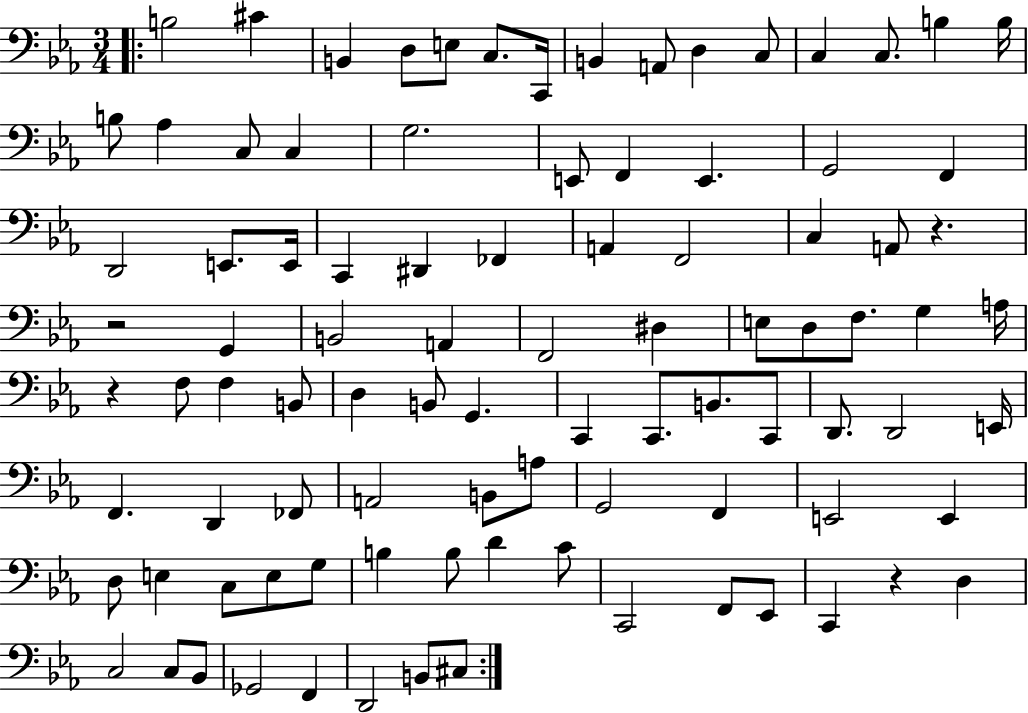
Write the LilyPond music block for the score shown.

{
  \clef bass
  \numericTimeSignature
  \time 3/4
  \key ees \major
  \repeat volta 2 { \bar ".|:" b2 cis'4 | b,4 d8 e8 c8. c,16 | b,4 a,8 d4 c8 | c4 c8. b4 b16 | \break b8 aes4 c8 c4 | g2. | e,8 f,4 e,4. | g,2 f,4 | \break d,2 e,8. e,16 | c,4 dis,4 fes,4 | a,4 f,2 | c4 a,8 r4. | \break r2 g,4 | b,2 a,4 | f,2 dis4 | e8 d8 f8. g4 a16 | \break r4 f8 f4 b,8 | d4 b,8 g,4. | c,4 c,8. b,8. c,8 | d,8. d,2 e,16 | \break f,4. d,4 fes,8 | a,2 b,8 a8 | g,2 f,4 | e,2 e,4 | \break d8 e4 c8 e8 g8 | b4 b8 d'4 c'8 | c,2 f,8 ees,8 | c,4 r4 d4 | \break c2 c8 bes,8 | ges,2 f,4 | d,2 b,8 cis8 | }
}